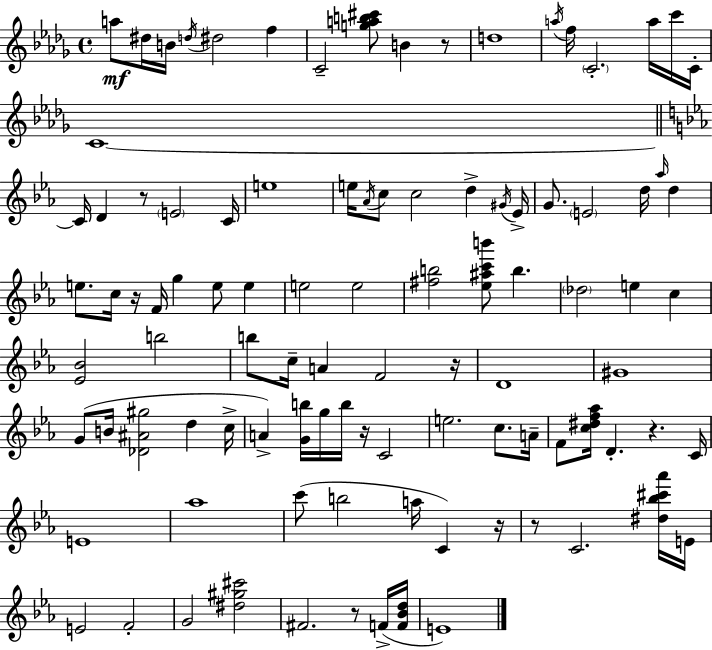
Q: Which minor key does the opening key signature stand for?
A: Bb minor